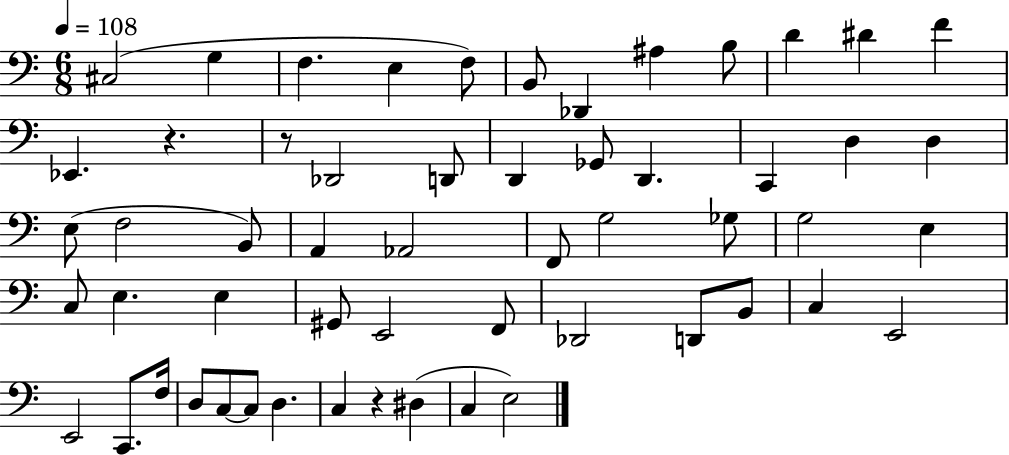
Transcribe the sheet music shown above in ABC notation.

X:1
T:
M:6/8
L:1/8
Q:1/4=108
K:C clef=bass
(^C,4 G,2 | F,3 E,2 F,) | B,, _D,,2 ^A,2 B, | D2 ^D2 F2 |
_E,,3 z3 | z _D,,4 =D,, | D,,2 _G,, D,,3 | C,,2 D,2 D,2 |
(E, F,4 B,,) | A,,2 _A,,4 | F,, G,4 _G, | G,4 E,2 |
C, E,3 E,2 | ^G,, E,,4 F,, | _D,,4 =D,, B,, | C,2 E,,4 |
E,,4 C,,3/2 F,/2 | D, C,- C, D,3 | C,2 z2 (^D,2 | C,2 E,4) |]